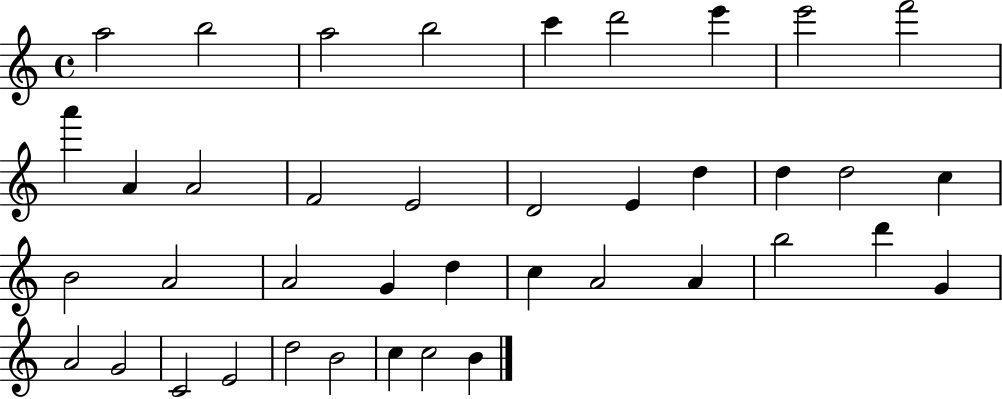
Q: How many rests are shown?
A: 0